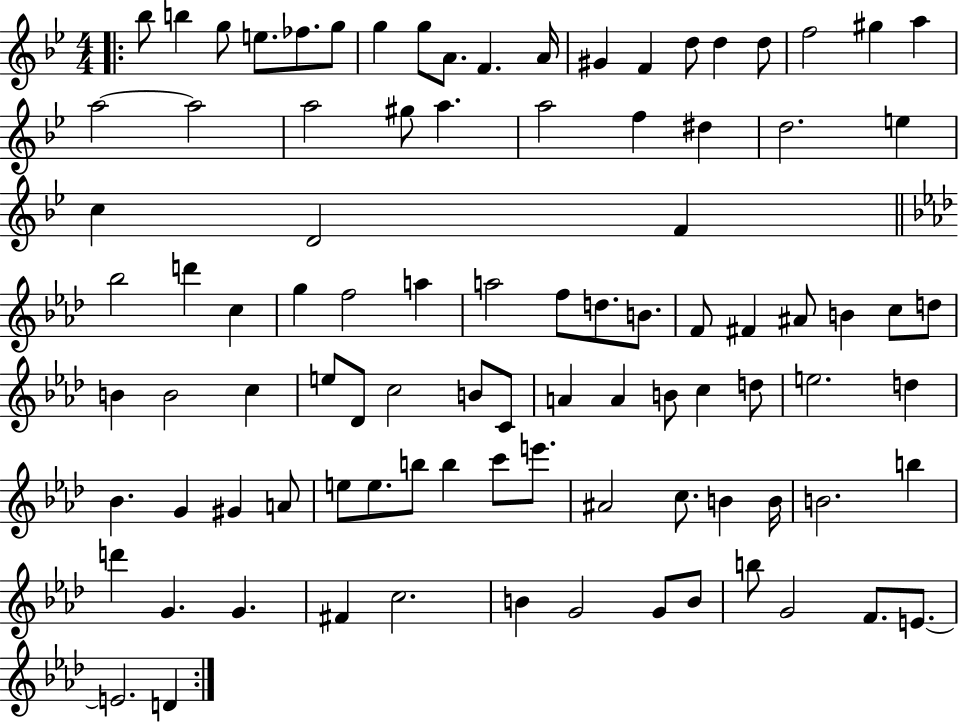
Bb5/e B5/q G5/e E5/e. Fb5/e. G5/e G5/q G5/e A4/e. F4/q. A4/s G#4/q F4/q D5/e D5/q D5/e F5/h G#5/q A5/q A5/h A5/h A5/h G#5/e A5/q. A5/h F5/q D#5/q D5/h. E5/q C5/q D4/h F4/q Bb5/h D6/q C5/q G5/q F5/h A5/q A5/h F5/e D5/e. B4/e. F4/e F#4/q A#4/e B4/q C5/e D5/e B4/q B4/h C5/q E5/e Db4/e C5/h B4/e C4/e A4/q A4/q B4/e C5/q D5/e E5/h. D5/q Bb4/q. G4/q G#4/q A4/e E5/e E5/e. B5/e B5/q C6/e E6/e. A#4/h C5/e. B4/q B4/s B4/h. B5/q D6/q G4/q. G4/q. F#4/q C5/h. B4/q G4/h G4/e B4/e B5/e G4/h F4/e. E4/e. E4/h. D4/q